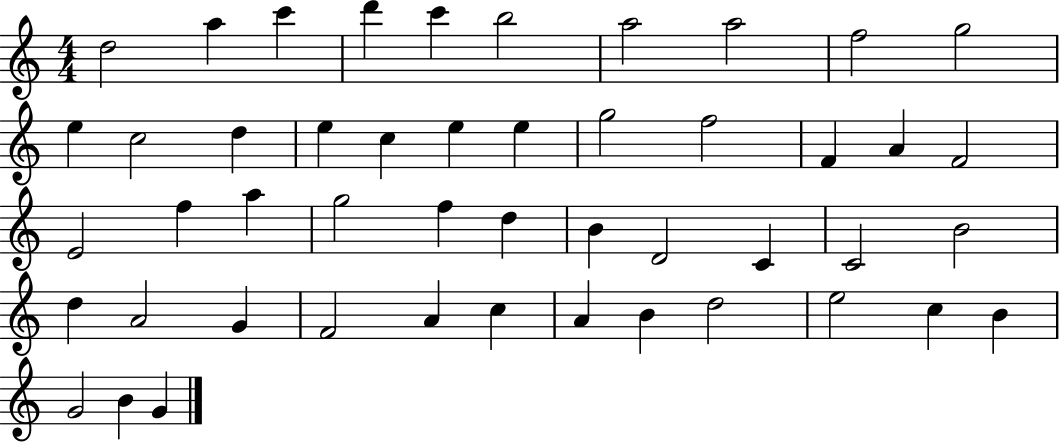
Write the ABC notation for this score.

X:1
T:
M:4/4
L:1/8
K:C
d4 a2 c'2 | d'2 c'2 b4 | a4 a4 | f4 g4 |
e2 c4 d2 | e2 c2 e2 e2 | g4 f4 | F2 A2 F4 |
E4 f2 a2 | g4 f2 d2 | B2 D4 C2 | C4 B4 |
d2 A4 G2 | F4 A2 c2 | A2 B2 d4 | e4 c2 B2 |
G4 B2 G2 |]